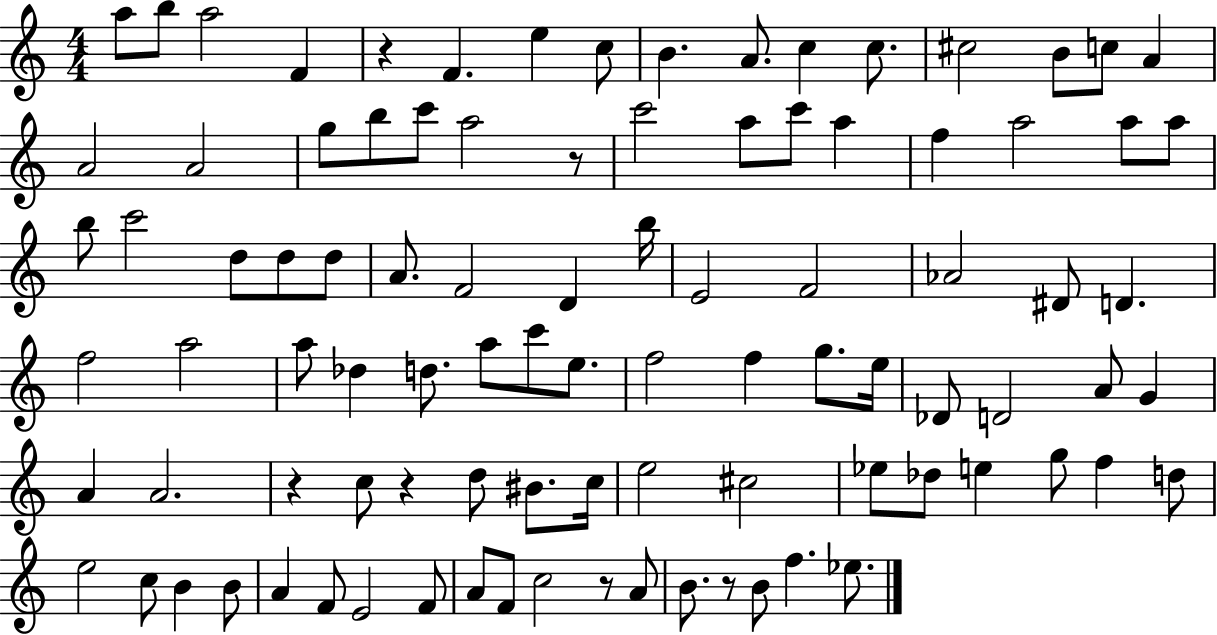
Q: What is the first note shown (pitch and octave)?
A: A5